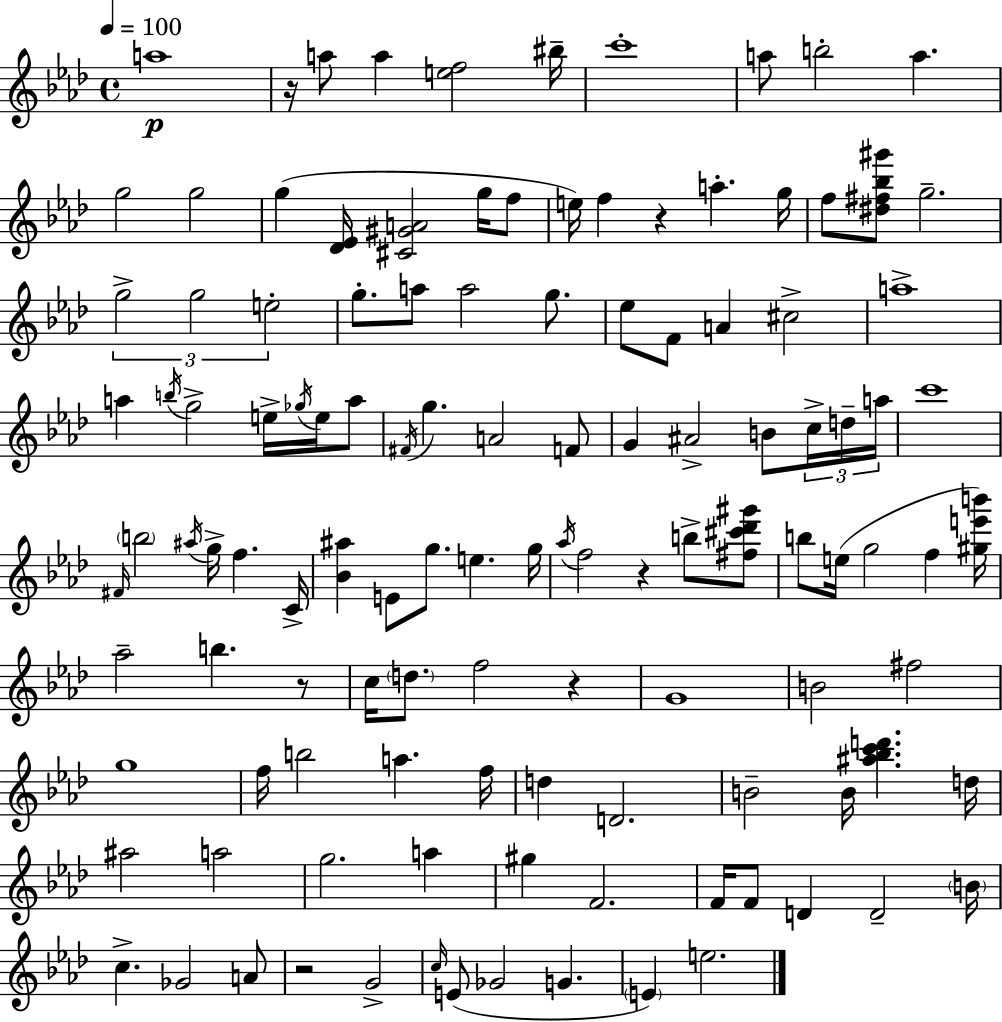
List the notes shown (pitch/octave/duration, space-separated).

A5/w R/s A5/e A5/q [E5,F5]/h B#5/s C6/w A5/e B5/h A5/q. G5/h G5/h G5/q [Db4,Eb4]/s [C#4,G#4,A4]/h G5/s F5/e E5/s F5/q R/q A5/q. G5/s F5/e [D#5,F#5,Bb5,G#6]/e G5/h. 3(G5/h G5/h E5/h) G5/e. A5/e A5/h G5/e. Eb5/e F4/e A4/q C#5/h A5/w A5/q {B5/s} G5/h E5/s {Gb5/s} E5/s A5/e {F#4/s} G5/q. A4/h F4/e G4/q A#4/h B4/e 3(C5/s D5/s A5/s) C6/w {F#4/s} B5/h {A#5/s} G5/s F5/q. C4/s [Bb4,A#5]/q E4/e G5/e. E5/q. G5/s {Ab5/s} F5/h R/q B5/e [F#5,C#6,Db6,G#6]/e B5/e E5/s G5/h F5/q [G#5,E6,B6]/s Ab5/h B5/q. R/e C5/s D5/e. F5/h R/q G4/w B4/h F#5/h G5/w F5/s B5/h A5/q. F5/s D5/q D4/h. B4/h B4/s [A#5,Bb5,C6,D6]/q. D5/s A#5/h A5/h G5/h. A5/q G#5/q F4/h. F4/s F4/e D4/q D4/h B4/s C5/q. Gb4/h A4/e R/h G4/h {C5/s} E4/e Gb4/h G4/q. E4/q E5/h.